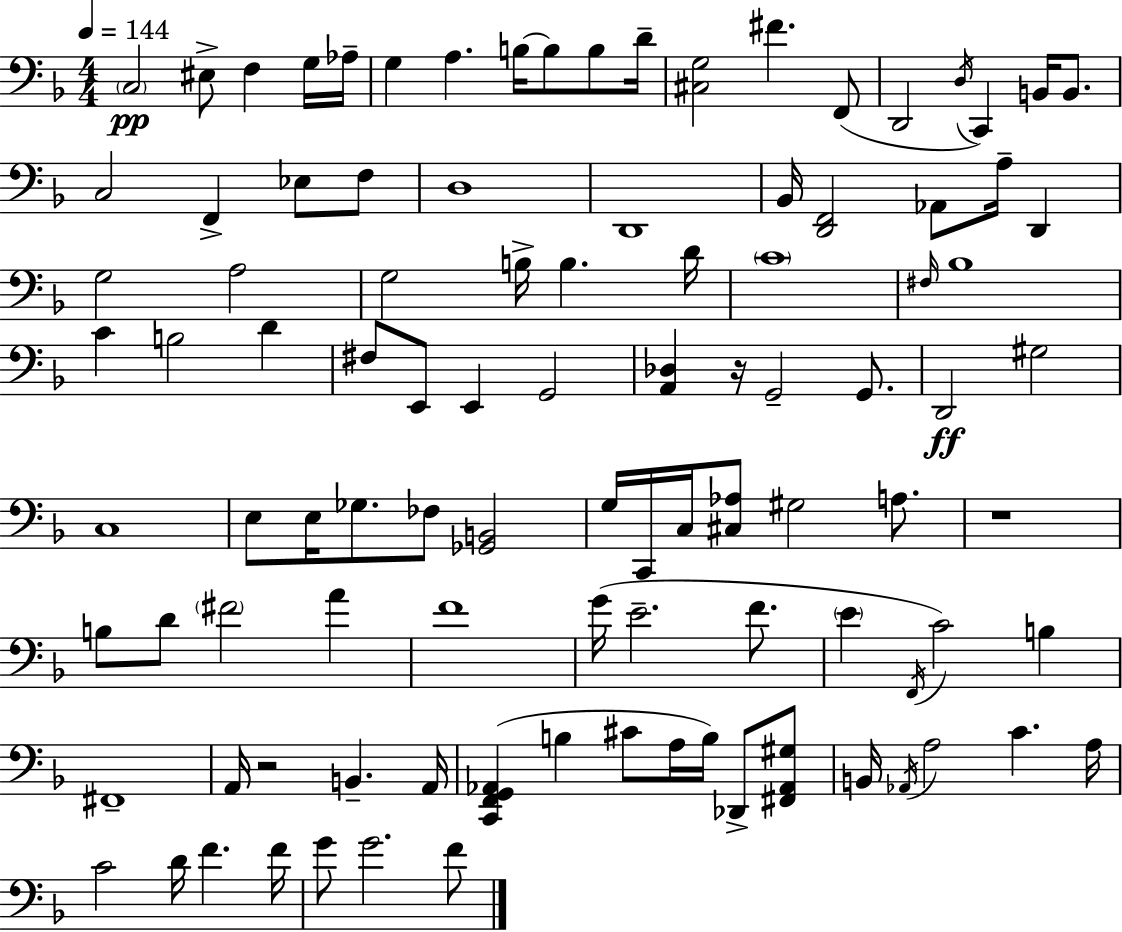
X:1
T:
M:4/4
L:1/8
Q:1/4=144
K:F clef=bass
!pp!C,4 !accent!^E, F,2 G,/2 !tenuto!_A,/2 | G,2 A,3 =B,/2- =B, =B, !tenuto!D/2 | [^C,G,]4 ^F3 (=F,, | D,,4 {/D,/2} C,,2) =B,,/2 =B,,3/2 |
C,4 !accent!F,,2 _E, F, | D,8 | D,,8 | B,,/2 [D,,F,,]4 _A,, !tenuto!=A,/2 D,,2 |
G,4 A,4 | G,4 !accent!=B,/2 =B,3 D/2 | C8 | {^F,/2} B,8 |
C2 =B,4 D2 | ^F, E,, E,,2 G,,4 | [A,,_D,]2 z/2 !tenuto!G,,4 G,,3/2 | !ff!D,,4 ^G,4 |
C,8 | E, E,/2 _G,3/2 _F, [_G,,=B,,]4 | G,/2 C,,/2 C,/2 [^C,_A,] ^G,4 =A,3/2 | z8 |
=B, D ^F4 A2 | F8 | (G/2 !tenuto!E6 F3/2 | E2 {/F,,/2} C4) =B,2 |
!tenuto!^F,,8 | A,,/2 z4 !tenuto!=B,,3 A,,/2 | ([C,,F,,G,,_A,,]2 =B,2 ^C =A,/2 =B,/2) !accent!_D,, [^F,,_A,,^G,] | =B,,/2 {/_A,,/2} =A,4 C3 =A,/2 |
C4 D/2 F3 F/2 | G G6 F |]